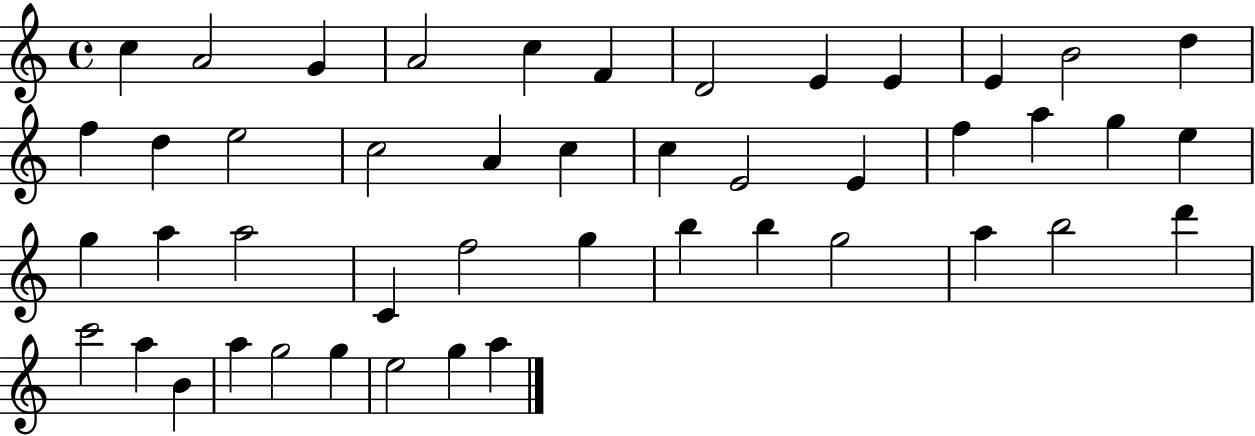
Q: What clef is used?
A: treble